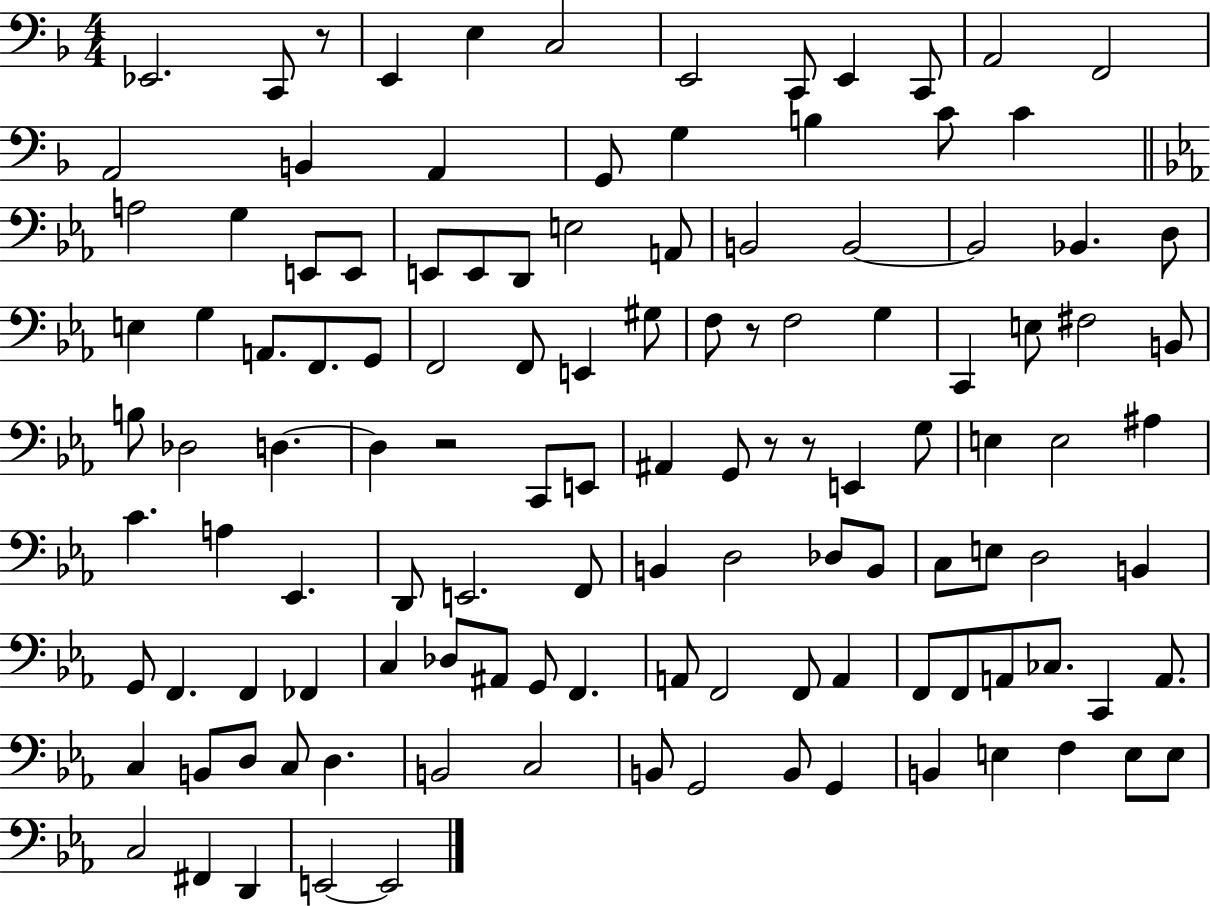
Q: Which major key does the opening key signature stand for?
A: F major